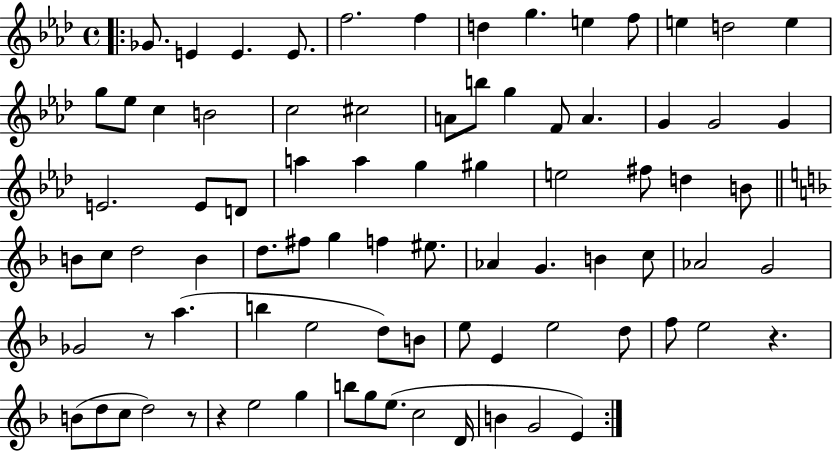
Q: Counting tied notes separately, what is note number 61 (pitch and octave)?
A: E4